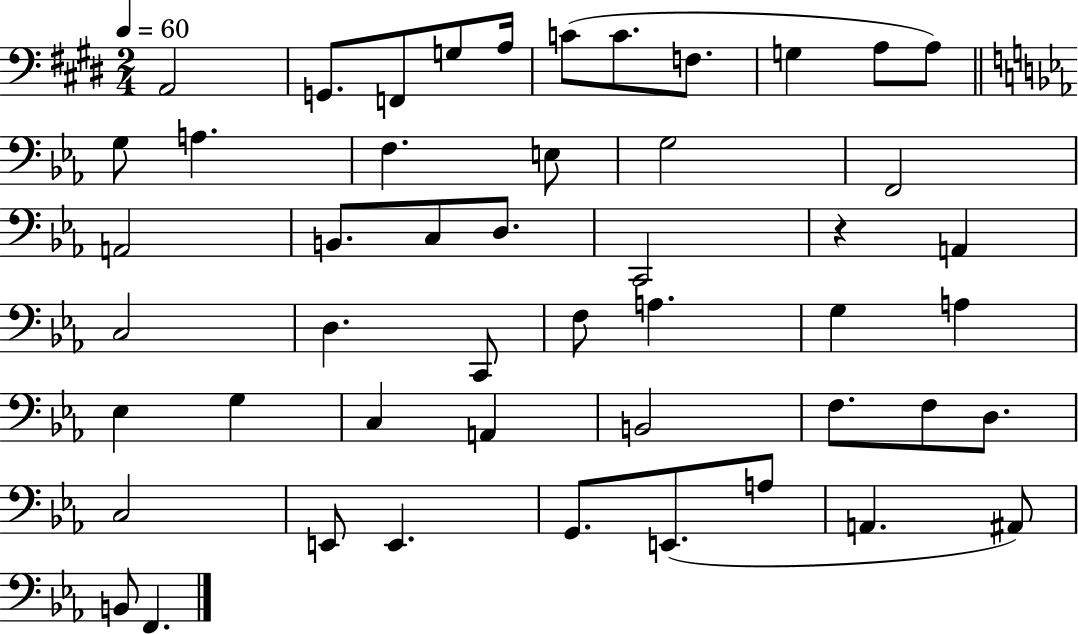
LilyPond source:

{
  \clef bass
  \numericTimeSignature
  \time 2/4
  \key e \major
  \tempo 4 = 60
  a,2 | g,8. f,8 g8 a16 | c'8( c'8. f8. | g4 a8 a8) | \break \bar "||" \break \key c \minor g8 a4. | f4. e8 | g2 | f,2 | \break a,2 | b,8. c8 d8. | c,2 | r4 a,4 | \break c2 | d4. c,8 | f8 a4. | g4 a4 | \break ees4 g4 | c4 a,4 | b,2 | f8. f8 d8. | \break c2 | e,8 e,4. | g,8. e,8.( a8 | a,4. ais,8) | \break b,8 f,4. | \bar "|."
}